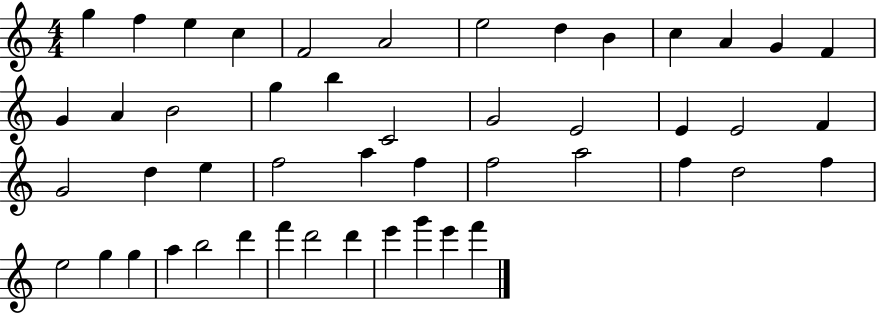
G5/q F5/q E5/q C5/q F4/h A4/h E5/h D5/q B4/q C5/q A4/q G4/q F4/q G4/q A4/q B4/h G5/q B5/q C4/h G4/h E4/h E4/q E4/h F4/q G4/h D5/q E5/q F5/h A5/q F5/q F5/h A5/h F5/q D5/h F5/q E5/h G5/q G5/q A5/q B5/h D6/q F6/q D6/h D6/q E6/q G6/q E6/q F6/q